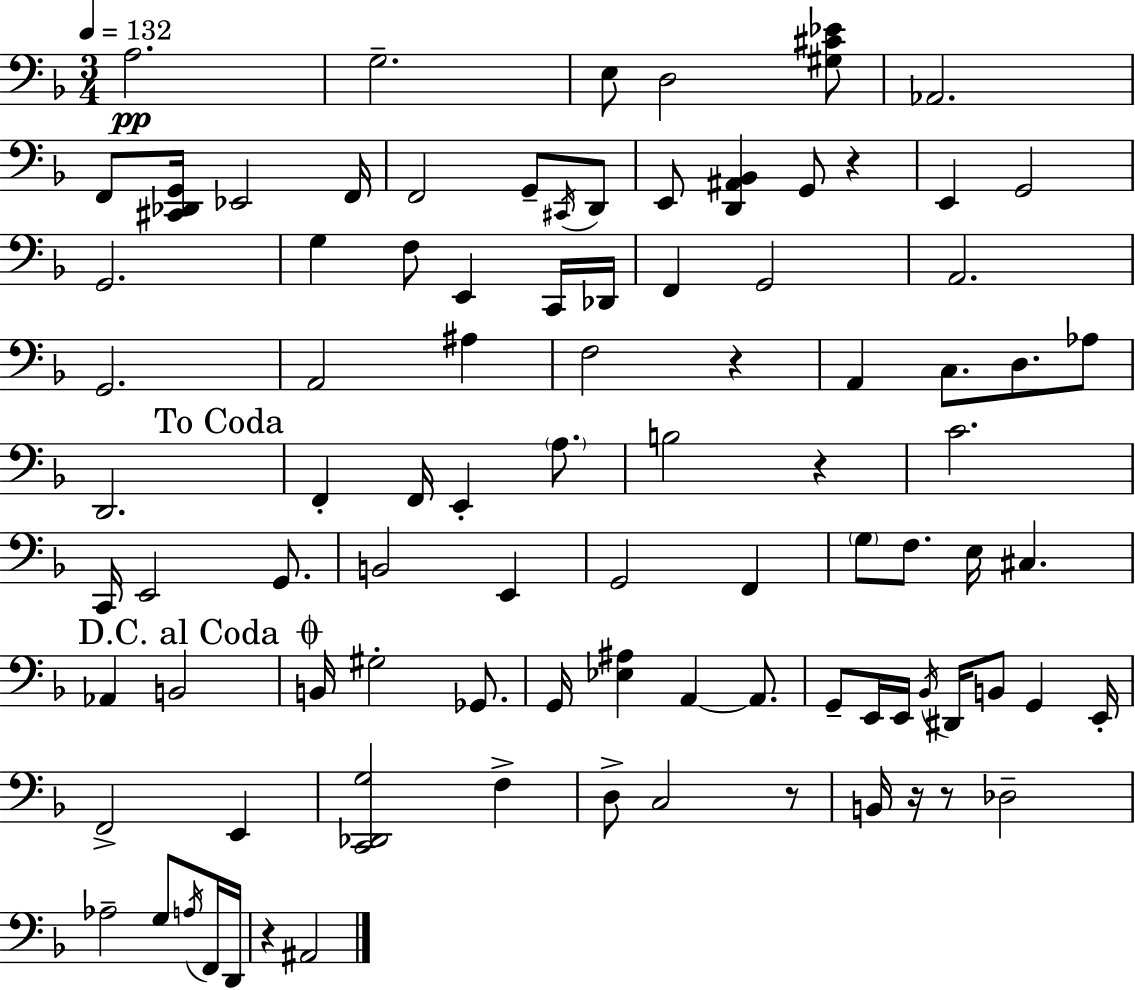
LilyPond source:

{
  \clef bass
  \numericTimeSignature
  \time 3/4
  \key d \minor
  \tempo 4 = 132
  a2.\pp | g2.-- | e8 d2 <gis cis' ees'>8 | aes,2. | \break f,8 <cis, des, g,>16 ees,2 f,16 | f,2 g,8-- \acciaccatura { cis,16 } d,8 | e,8 <d, ais, bes,>4 g,8 r4 | e,4 g,2 | \break g,2. | g4 f8 e,4 c,16 des,16 | f,4 g,2 | a,2. | \break g,2. | a,2 ais4 | f2 r4 | a,4 c8. d8. aes8 | \break d,2. | \once \override Score.RehearsalMark.break-visibility = #begin-of-line-invisible \once \override Score.RehearsalMark.self-alignment-X = #RIGHT \mark "To Coda" f,4-. f,16 e,4-. \parenthesize a8. | b2 r4 | c'2. | \break c,16 e,2 g,8. | b,2 e,4 | g,2 f,4 | \parenthesize g8 f8. e16 cis4. | \break aes,4 b,2 | \once \override Score.RehearsalMark.break-visibility = #begin-of-line-invisible \once \override Score.RehearsalMark.self-alignment-X = #RIGHT \mark "D.C. al Coda" <>^\markup { \musicglyph "scripts.coda" } b,16 gis2-. ges,8. | g,16 <ees ais>4 a,4~ a,8. | g,8-- e,16 e,16 \acciaccatura { bes,16 } dis,16 b,8 g,4 e,16-. | \break f,2-> e,4 | <c, des, g>2 f4-> | d8-> c2 r8 | b,16 r16 r8 des2-- | \break aes2-- g8 \acciaccatura { a16 } f,16 d,16 | r4 ais,2 | \bar "|."
}